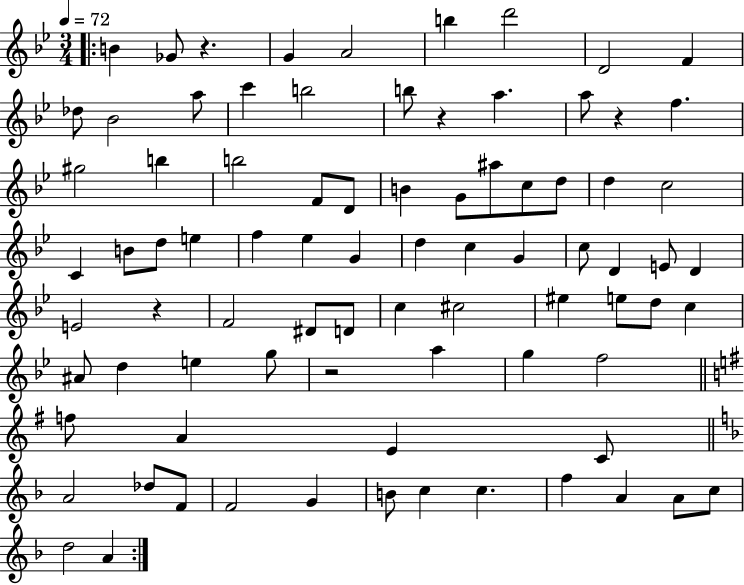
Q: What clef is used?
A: treble